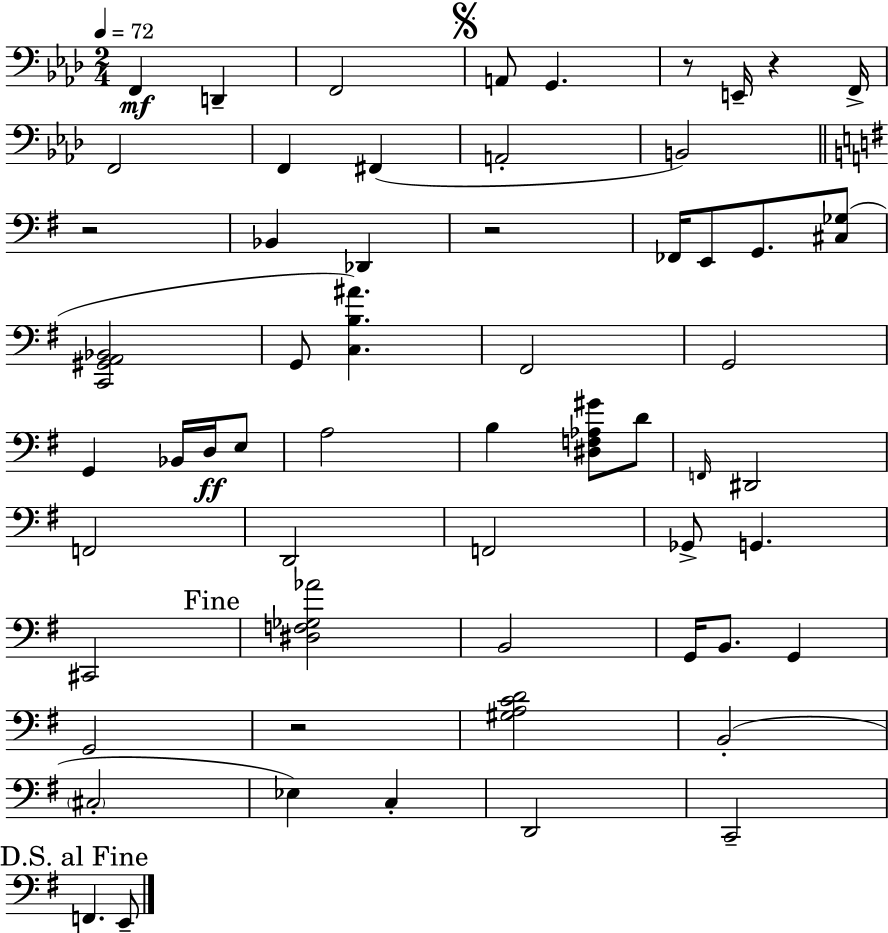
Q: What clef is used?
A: bass